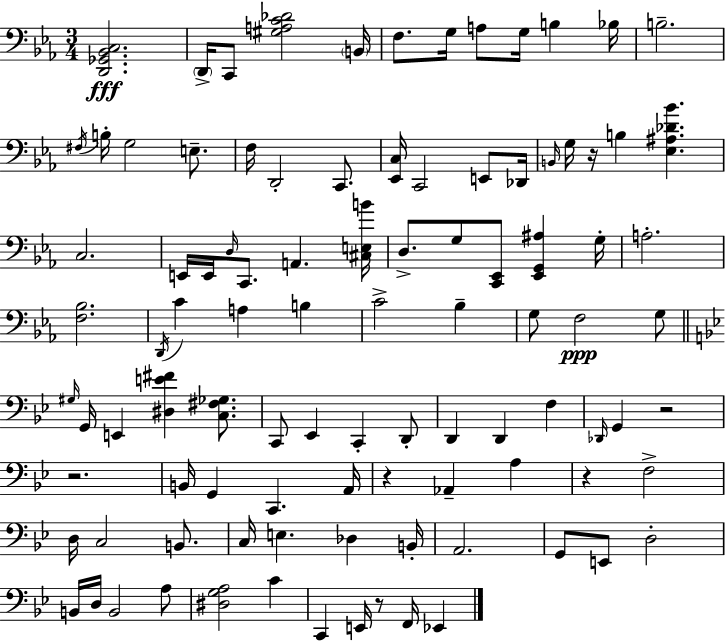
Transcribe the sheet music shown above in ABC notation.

X:1
T:
M:3/4
L:1/8
K:Eb clef=bass
!fff![D,,_G,,B,,C,]6 | !accent!D,,/2 C,, [^G,=A,C_D]4 =B,,/2 | F,3/2 G,/2 =A, G,/2 =B,2 _B,/2 | !tenuto!=B,6 |
{/^F,/2} .=B,/2 G,4 !tenuto!=E,3/2 | F,/2 .D,,4 C,,3/2 | [E,,C,]/2 C,,4 =E,, _D,,/2 | {=B,,/2} G,/2 z/2 =B,2 [E,^A,_D_B]3 |
C,6 | =E,,/2 =E,,/2 {D,/2} C,,3/2 =A,,3 [^C,=E,=B]/2 | !accent!D,3/2 G, [C,,E,,] [E,,G,,^A,]2 .G,/2 | .=A,6 |
[F,B,]6 | {/D,,/2} C2 =A,2 =B,2 | !accent!C4 !tenuto!B,2 | G, !ppp!F,4 G, ||
K:Gm clef=bass
{^G,/2} =G,,/2 =E,,2 [^D,=E^F]2 [C,^F,_G,]3/2 | C,, E,,2 .C,,2 .D,, | D,,2 D,,2 F,2 | {_D,,/2} G,,2 z4 |
z6 | =B,,/2 G,,2 C,,3 A,,/2 | z2 !tenuto!_A,,2 =A,2 | z2 !accent!F,4 |
D,/2 C,4 =B,,3/2 | C,/2 =E,3 _D,2 .=B,,/2 | A,,6 | G,, =E,, .D,4 |
=B,,/2 D,/2 =B,,4 A, | [^D,G,A,]4 C2 | C,,2 =E,,/2 z F,,/2 _E,,2 |]